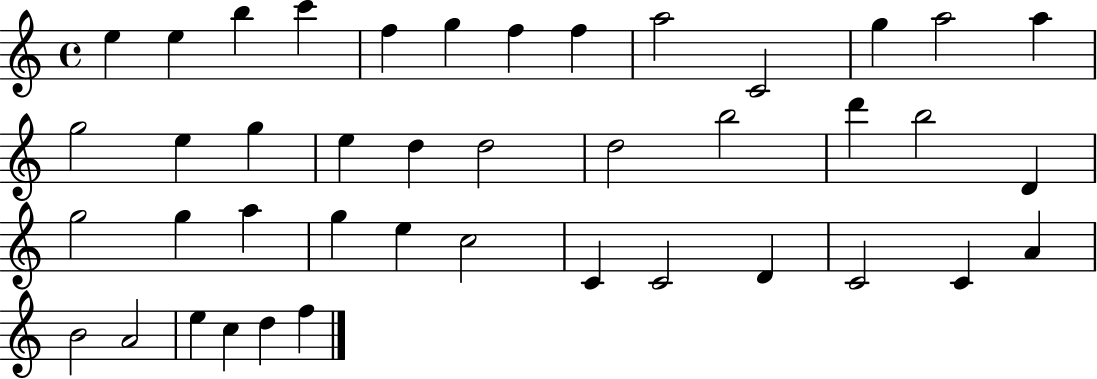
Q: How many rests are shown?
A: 0